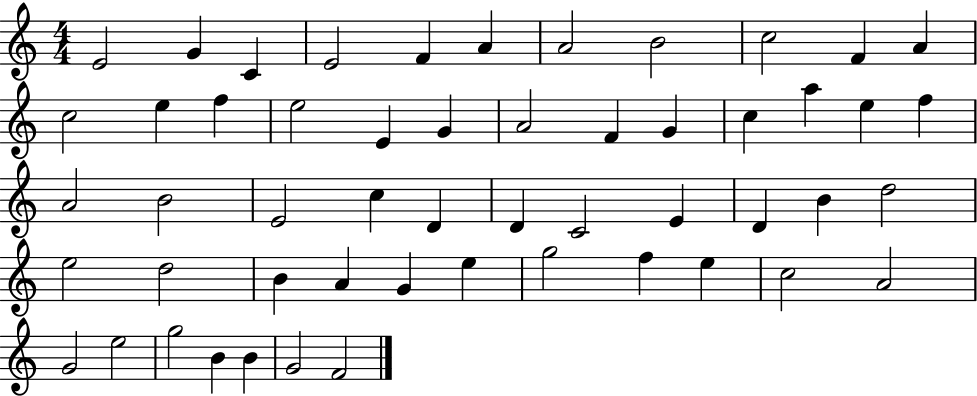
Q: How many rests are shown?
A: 0